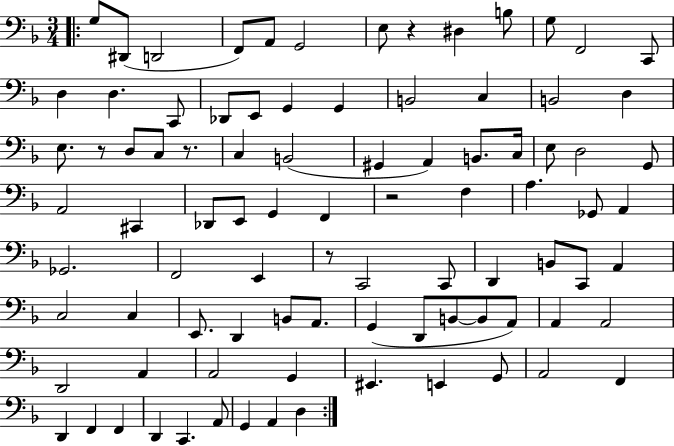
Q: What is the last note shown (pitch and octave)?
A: D3